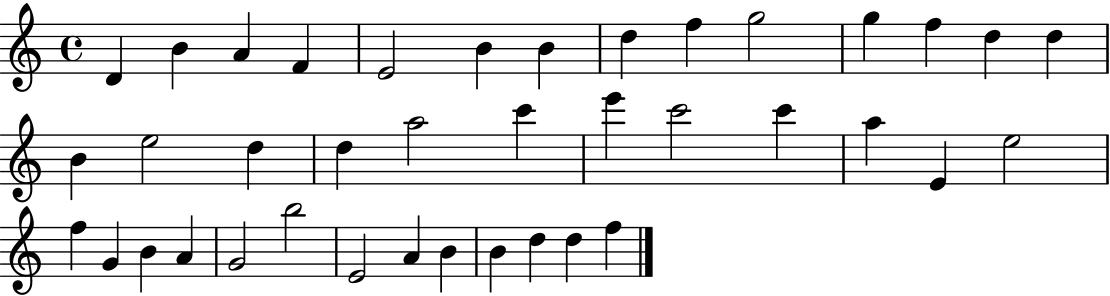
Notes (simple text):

D4/q B4/q A4/q F4/q E4/h B4/q B4/q D5/q F5/q G5/h G5/q F5/q D5/q D5/q B4/q E5/h D5/q D5/q A5/h C6/q E6/q C6/h C6/q A5/q E4/q E5/h F5/q G4/q B4/q A4/q G4/h B5/h E4/h A4/q B4/q B4/q D5/q D5/q F5/q